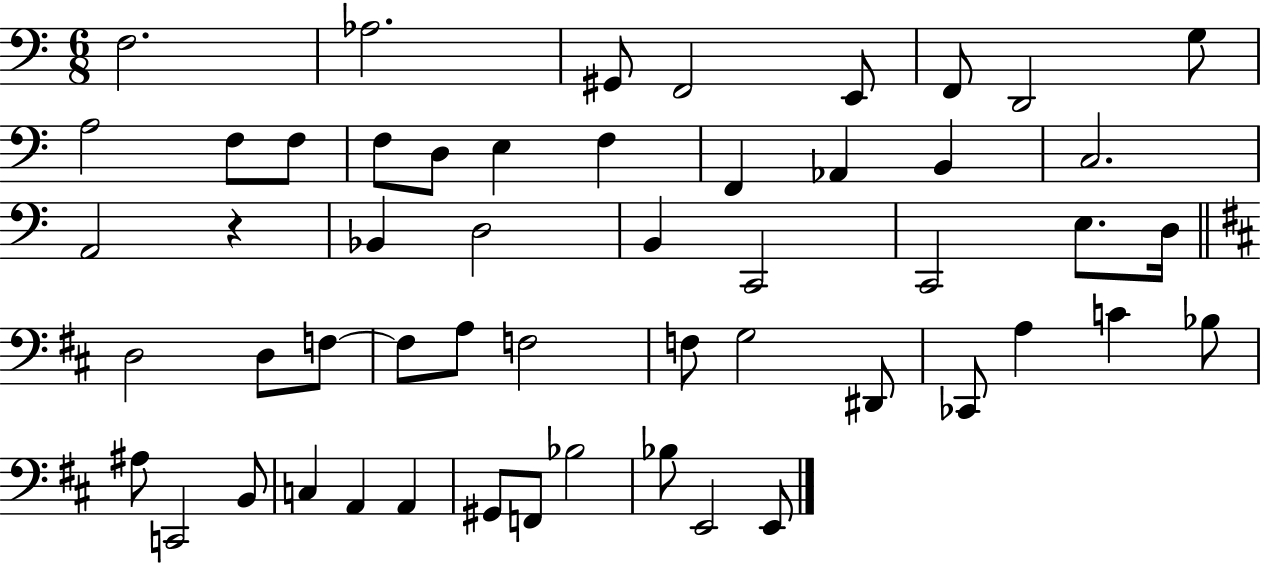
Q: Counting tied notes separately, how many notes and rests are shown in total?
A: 53